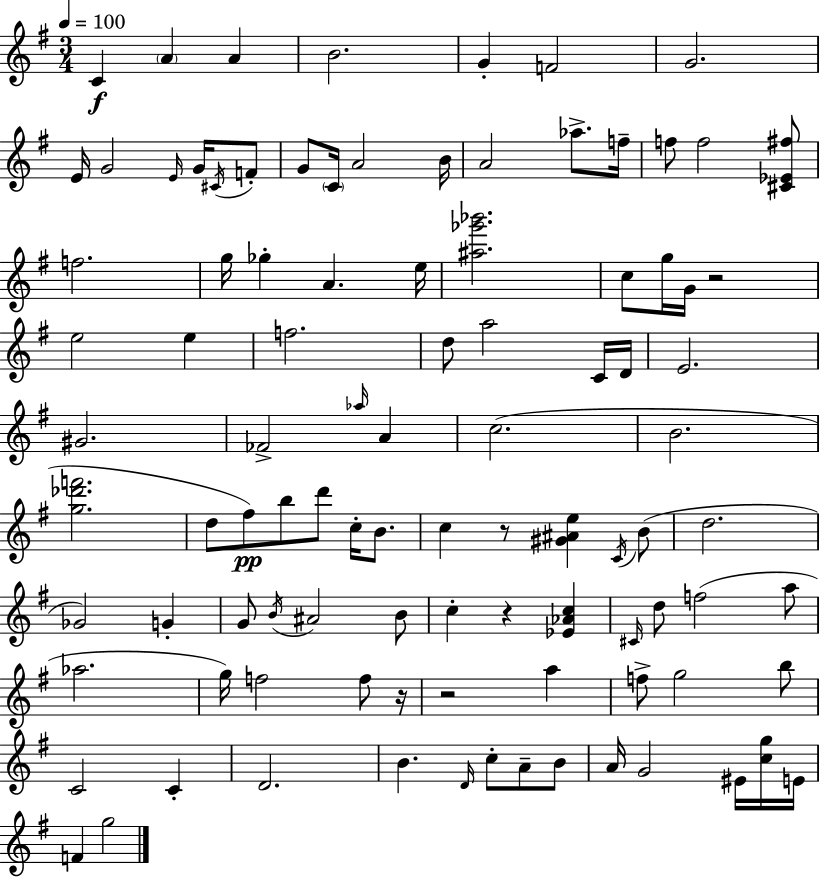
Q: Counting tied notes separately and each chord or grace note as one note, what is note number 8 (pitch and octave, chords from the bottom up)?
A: E4